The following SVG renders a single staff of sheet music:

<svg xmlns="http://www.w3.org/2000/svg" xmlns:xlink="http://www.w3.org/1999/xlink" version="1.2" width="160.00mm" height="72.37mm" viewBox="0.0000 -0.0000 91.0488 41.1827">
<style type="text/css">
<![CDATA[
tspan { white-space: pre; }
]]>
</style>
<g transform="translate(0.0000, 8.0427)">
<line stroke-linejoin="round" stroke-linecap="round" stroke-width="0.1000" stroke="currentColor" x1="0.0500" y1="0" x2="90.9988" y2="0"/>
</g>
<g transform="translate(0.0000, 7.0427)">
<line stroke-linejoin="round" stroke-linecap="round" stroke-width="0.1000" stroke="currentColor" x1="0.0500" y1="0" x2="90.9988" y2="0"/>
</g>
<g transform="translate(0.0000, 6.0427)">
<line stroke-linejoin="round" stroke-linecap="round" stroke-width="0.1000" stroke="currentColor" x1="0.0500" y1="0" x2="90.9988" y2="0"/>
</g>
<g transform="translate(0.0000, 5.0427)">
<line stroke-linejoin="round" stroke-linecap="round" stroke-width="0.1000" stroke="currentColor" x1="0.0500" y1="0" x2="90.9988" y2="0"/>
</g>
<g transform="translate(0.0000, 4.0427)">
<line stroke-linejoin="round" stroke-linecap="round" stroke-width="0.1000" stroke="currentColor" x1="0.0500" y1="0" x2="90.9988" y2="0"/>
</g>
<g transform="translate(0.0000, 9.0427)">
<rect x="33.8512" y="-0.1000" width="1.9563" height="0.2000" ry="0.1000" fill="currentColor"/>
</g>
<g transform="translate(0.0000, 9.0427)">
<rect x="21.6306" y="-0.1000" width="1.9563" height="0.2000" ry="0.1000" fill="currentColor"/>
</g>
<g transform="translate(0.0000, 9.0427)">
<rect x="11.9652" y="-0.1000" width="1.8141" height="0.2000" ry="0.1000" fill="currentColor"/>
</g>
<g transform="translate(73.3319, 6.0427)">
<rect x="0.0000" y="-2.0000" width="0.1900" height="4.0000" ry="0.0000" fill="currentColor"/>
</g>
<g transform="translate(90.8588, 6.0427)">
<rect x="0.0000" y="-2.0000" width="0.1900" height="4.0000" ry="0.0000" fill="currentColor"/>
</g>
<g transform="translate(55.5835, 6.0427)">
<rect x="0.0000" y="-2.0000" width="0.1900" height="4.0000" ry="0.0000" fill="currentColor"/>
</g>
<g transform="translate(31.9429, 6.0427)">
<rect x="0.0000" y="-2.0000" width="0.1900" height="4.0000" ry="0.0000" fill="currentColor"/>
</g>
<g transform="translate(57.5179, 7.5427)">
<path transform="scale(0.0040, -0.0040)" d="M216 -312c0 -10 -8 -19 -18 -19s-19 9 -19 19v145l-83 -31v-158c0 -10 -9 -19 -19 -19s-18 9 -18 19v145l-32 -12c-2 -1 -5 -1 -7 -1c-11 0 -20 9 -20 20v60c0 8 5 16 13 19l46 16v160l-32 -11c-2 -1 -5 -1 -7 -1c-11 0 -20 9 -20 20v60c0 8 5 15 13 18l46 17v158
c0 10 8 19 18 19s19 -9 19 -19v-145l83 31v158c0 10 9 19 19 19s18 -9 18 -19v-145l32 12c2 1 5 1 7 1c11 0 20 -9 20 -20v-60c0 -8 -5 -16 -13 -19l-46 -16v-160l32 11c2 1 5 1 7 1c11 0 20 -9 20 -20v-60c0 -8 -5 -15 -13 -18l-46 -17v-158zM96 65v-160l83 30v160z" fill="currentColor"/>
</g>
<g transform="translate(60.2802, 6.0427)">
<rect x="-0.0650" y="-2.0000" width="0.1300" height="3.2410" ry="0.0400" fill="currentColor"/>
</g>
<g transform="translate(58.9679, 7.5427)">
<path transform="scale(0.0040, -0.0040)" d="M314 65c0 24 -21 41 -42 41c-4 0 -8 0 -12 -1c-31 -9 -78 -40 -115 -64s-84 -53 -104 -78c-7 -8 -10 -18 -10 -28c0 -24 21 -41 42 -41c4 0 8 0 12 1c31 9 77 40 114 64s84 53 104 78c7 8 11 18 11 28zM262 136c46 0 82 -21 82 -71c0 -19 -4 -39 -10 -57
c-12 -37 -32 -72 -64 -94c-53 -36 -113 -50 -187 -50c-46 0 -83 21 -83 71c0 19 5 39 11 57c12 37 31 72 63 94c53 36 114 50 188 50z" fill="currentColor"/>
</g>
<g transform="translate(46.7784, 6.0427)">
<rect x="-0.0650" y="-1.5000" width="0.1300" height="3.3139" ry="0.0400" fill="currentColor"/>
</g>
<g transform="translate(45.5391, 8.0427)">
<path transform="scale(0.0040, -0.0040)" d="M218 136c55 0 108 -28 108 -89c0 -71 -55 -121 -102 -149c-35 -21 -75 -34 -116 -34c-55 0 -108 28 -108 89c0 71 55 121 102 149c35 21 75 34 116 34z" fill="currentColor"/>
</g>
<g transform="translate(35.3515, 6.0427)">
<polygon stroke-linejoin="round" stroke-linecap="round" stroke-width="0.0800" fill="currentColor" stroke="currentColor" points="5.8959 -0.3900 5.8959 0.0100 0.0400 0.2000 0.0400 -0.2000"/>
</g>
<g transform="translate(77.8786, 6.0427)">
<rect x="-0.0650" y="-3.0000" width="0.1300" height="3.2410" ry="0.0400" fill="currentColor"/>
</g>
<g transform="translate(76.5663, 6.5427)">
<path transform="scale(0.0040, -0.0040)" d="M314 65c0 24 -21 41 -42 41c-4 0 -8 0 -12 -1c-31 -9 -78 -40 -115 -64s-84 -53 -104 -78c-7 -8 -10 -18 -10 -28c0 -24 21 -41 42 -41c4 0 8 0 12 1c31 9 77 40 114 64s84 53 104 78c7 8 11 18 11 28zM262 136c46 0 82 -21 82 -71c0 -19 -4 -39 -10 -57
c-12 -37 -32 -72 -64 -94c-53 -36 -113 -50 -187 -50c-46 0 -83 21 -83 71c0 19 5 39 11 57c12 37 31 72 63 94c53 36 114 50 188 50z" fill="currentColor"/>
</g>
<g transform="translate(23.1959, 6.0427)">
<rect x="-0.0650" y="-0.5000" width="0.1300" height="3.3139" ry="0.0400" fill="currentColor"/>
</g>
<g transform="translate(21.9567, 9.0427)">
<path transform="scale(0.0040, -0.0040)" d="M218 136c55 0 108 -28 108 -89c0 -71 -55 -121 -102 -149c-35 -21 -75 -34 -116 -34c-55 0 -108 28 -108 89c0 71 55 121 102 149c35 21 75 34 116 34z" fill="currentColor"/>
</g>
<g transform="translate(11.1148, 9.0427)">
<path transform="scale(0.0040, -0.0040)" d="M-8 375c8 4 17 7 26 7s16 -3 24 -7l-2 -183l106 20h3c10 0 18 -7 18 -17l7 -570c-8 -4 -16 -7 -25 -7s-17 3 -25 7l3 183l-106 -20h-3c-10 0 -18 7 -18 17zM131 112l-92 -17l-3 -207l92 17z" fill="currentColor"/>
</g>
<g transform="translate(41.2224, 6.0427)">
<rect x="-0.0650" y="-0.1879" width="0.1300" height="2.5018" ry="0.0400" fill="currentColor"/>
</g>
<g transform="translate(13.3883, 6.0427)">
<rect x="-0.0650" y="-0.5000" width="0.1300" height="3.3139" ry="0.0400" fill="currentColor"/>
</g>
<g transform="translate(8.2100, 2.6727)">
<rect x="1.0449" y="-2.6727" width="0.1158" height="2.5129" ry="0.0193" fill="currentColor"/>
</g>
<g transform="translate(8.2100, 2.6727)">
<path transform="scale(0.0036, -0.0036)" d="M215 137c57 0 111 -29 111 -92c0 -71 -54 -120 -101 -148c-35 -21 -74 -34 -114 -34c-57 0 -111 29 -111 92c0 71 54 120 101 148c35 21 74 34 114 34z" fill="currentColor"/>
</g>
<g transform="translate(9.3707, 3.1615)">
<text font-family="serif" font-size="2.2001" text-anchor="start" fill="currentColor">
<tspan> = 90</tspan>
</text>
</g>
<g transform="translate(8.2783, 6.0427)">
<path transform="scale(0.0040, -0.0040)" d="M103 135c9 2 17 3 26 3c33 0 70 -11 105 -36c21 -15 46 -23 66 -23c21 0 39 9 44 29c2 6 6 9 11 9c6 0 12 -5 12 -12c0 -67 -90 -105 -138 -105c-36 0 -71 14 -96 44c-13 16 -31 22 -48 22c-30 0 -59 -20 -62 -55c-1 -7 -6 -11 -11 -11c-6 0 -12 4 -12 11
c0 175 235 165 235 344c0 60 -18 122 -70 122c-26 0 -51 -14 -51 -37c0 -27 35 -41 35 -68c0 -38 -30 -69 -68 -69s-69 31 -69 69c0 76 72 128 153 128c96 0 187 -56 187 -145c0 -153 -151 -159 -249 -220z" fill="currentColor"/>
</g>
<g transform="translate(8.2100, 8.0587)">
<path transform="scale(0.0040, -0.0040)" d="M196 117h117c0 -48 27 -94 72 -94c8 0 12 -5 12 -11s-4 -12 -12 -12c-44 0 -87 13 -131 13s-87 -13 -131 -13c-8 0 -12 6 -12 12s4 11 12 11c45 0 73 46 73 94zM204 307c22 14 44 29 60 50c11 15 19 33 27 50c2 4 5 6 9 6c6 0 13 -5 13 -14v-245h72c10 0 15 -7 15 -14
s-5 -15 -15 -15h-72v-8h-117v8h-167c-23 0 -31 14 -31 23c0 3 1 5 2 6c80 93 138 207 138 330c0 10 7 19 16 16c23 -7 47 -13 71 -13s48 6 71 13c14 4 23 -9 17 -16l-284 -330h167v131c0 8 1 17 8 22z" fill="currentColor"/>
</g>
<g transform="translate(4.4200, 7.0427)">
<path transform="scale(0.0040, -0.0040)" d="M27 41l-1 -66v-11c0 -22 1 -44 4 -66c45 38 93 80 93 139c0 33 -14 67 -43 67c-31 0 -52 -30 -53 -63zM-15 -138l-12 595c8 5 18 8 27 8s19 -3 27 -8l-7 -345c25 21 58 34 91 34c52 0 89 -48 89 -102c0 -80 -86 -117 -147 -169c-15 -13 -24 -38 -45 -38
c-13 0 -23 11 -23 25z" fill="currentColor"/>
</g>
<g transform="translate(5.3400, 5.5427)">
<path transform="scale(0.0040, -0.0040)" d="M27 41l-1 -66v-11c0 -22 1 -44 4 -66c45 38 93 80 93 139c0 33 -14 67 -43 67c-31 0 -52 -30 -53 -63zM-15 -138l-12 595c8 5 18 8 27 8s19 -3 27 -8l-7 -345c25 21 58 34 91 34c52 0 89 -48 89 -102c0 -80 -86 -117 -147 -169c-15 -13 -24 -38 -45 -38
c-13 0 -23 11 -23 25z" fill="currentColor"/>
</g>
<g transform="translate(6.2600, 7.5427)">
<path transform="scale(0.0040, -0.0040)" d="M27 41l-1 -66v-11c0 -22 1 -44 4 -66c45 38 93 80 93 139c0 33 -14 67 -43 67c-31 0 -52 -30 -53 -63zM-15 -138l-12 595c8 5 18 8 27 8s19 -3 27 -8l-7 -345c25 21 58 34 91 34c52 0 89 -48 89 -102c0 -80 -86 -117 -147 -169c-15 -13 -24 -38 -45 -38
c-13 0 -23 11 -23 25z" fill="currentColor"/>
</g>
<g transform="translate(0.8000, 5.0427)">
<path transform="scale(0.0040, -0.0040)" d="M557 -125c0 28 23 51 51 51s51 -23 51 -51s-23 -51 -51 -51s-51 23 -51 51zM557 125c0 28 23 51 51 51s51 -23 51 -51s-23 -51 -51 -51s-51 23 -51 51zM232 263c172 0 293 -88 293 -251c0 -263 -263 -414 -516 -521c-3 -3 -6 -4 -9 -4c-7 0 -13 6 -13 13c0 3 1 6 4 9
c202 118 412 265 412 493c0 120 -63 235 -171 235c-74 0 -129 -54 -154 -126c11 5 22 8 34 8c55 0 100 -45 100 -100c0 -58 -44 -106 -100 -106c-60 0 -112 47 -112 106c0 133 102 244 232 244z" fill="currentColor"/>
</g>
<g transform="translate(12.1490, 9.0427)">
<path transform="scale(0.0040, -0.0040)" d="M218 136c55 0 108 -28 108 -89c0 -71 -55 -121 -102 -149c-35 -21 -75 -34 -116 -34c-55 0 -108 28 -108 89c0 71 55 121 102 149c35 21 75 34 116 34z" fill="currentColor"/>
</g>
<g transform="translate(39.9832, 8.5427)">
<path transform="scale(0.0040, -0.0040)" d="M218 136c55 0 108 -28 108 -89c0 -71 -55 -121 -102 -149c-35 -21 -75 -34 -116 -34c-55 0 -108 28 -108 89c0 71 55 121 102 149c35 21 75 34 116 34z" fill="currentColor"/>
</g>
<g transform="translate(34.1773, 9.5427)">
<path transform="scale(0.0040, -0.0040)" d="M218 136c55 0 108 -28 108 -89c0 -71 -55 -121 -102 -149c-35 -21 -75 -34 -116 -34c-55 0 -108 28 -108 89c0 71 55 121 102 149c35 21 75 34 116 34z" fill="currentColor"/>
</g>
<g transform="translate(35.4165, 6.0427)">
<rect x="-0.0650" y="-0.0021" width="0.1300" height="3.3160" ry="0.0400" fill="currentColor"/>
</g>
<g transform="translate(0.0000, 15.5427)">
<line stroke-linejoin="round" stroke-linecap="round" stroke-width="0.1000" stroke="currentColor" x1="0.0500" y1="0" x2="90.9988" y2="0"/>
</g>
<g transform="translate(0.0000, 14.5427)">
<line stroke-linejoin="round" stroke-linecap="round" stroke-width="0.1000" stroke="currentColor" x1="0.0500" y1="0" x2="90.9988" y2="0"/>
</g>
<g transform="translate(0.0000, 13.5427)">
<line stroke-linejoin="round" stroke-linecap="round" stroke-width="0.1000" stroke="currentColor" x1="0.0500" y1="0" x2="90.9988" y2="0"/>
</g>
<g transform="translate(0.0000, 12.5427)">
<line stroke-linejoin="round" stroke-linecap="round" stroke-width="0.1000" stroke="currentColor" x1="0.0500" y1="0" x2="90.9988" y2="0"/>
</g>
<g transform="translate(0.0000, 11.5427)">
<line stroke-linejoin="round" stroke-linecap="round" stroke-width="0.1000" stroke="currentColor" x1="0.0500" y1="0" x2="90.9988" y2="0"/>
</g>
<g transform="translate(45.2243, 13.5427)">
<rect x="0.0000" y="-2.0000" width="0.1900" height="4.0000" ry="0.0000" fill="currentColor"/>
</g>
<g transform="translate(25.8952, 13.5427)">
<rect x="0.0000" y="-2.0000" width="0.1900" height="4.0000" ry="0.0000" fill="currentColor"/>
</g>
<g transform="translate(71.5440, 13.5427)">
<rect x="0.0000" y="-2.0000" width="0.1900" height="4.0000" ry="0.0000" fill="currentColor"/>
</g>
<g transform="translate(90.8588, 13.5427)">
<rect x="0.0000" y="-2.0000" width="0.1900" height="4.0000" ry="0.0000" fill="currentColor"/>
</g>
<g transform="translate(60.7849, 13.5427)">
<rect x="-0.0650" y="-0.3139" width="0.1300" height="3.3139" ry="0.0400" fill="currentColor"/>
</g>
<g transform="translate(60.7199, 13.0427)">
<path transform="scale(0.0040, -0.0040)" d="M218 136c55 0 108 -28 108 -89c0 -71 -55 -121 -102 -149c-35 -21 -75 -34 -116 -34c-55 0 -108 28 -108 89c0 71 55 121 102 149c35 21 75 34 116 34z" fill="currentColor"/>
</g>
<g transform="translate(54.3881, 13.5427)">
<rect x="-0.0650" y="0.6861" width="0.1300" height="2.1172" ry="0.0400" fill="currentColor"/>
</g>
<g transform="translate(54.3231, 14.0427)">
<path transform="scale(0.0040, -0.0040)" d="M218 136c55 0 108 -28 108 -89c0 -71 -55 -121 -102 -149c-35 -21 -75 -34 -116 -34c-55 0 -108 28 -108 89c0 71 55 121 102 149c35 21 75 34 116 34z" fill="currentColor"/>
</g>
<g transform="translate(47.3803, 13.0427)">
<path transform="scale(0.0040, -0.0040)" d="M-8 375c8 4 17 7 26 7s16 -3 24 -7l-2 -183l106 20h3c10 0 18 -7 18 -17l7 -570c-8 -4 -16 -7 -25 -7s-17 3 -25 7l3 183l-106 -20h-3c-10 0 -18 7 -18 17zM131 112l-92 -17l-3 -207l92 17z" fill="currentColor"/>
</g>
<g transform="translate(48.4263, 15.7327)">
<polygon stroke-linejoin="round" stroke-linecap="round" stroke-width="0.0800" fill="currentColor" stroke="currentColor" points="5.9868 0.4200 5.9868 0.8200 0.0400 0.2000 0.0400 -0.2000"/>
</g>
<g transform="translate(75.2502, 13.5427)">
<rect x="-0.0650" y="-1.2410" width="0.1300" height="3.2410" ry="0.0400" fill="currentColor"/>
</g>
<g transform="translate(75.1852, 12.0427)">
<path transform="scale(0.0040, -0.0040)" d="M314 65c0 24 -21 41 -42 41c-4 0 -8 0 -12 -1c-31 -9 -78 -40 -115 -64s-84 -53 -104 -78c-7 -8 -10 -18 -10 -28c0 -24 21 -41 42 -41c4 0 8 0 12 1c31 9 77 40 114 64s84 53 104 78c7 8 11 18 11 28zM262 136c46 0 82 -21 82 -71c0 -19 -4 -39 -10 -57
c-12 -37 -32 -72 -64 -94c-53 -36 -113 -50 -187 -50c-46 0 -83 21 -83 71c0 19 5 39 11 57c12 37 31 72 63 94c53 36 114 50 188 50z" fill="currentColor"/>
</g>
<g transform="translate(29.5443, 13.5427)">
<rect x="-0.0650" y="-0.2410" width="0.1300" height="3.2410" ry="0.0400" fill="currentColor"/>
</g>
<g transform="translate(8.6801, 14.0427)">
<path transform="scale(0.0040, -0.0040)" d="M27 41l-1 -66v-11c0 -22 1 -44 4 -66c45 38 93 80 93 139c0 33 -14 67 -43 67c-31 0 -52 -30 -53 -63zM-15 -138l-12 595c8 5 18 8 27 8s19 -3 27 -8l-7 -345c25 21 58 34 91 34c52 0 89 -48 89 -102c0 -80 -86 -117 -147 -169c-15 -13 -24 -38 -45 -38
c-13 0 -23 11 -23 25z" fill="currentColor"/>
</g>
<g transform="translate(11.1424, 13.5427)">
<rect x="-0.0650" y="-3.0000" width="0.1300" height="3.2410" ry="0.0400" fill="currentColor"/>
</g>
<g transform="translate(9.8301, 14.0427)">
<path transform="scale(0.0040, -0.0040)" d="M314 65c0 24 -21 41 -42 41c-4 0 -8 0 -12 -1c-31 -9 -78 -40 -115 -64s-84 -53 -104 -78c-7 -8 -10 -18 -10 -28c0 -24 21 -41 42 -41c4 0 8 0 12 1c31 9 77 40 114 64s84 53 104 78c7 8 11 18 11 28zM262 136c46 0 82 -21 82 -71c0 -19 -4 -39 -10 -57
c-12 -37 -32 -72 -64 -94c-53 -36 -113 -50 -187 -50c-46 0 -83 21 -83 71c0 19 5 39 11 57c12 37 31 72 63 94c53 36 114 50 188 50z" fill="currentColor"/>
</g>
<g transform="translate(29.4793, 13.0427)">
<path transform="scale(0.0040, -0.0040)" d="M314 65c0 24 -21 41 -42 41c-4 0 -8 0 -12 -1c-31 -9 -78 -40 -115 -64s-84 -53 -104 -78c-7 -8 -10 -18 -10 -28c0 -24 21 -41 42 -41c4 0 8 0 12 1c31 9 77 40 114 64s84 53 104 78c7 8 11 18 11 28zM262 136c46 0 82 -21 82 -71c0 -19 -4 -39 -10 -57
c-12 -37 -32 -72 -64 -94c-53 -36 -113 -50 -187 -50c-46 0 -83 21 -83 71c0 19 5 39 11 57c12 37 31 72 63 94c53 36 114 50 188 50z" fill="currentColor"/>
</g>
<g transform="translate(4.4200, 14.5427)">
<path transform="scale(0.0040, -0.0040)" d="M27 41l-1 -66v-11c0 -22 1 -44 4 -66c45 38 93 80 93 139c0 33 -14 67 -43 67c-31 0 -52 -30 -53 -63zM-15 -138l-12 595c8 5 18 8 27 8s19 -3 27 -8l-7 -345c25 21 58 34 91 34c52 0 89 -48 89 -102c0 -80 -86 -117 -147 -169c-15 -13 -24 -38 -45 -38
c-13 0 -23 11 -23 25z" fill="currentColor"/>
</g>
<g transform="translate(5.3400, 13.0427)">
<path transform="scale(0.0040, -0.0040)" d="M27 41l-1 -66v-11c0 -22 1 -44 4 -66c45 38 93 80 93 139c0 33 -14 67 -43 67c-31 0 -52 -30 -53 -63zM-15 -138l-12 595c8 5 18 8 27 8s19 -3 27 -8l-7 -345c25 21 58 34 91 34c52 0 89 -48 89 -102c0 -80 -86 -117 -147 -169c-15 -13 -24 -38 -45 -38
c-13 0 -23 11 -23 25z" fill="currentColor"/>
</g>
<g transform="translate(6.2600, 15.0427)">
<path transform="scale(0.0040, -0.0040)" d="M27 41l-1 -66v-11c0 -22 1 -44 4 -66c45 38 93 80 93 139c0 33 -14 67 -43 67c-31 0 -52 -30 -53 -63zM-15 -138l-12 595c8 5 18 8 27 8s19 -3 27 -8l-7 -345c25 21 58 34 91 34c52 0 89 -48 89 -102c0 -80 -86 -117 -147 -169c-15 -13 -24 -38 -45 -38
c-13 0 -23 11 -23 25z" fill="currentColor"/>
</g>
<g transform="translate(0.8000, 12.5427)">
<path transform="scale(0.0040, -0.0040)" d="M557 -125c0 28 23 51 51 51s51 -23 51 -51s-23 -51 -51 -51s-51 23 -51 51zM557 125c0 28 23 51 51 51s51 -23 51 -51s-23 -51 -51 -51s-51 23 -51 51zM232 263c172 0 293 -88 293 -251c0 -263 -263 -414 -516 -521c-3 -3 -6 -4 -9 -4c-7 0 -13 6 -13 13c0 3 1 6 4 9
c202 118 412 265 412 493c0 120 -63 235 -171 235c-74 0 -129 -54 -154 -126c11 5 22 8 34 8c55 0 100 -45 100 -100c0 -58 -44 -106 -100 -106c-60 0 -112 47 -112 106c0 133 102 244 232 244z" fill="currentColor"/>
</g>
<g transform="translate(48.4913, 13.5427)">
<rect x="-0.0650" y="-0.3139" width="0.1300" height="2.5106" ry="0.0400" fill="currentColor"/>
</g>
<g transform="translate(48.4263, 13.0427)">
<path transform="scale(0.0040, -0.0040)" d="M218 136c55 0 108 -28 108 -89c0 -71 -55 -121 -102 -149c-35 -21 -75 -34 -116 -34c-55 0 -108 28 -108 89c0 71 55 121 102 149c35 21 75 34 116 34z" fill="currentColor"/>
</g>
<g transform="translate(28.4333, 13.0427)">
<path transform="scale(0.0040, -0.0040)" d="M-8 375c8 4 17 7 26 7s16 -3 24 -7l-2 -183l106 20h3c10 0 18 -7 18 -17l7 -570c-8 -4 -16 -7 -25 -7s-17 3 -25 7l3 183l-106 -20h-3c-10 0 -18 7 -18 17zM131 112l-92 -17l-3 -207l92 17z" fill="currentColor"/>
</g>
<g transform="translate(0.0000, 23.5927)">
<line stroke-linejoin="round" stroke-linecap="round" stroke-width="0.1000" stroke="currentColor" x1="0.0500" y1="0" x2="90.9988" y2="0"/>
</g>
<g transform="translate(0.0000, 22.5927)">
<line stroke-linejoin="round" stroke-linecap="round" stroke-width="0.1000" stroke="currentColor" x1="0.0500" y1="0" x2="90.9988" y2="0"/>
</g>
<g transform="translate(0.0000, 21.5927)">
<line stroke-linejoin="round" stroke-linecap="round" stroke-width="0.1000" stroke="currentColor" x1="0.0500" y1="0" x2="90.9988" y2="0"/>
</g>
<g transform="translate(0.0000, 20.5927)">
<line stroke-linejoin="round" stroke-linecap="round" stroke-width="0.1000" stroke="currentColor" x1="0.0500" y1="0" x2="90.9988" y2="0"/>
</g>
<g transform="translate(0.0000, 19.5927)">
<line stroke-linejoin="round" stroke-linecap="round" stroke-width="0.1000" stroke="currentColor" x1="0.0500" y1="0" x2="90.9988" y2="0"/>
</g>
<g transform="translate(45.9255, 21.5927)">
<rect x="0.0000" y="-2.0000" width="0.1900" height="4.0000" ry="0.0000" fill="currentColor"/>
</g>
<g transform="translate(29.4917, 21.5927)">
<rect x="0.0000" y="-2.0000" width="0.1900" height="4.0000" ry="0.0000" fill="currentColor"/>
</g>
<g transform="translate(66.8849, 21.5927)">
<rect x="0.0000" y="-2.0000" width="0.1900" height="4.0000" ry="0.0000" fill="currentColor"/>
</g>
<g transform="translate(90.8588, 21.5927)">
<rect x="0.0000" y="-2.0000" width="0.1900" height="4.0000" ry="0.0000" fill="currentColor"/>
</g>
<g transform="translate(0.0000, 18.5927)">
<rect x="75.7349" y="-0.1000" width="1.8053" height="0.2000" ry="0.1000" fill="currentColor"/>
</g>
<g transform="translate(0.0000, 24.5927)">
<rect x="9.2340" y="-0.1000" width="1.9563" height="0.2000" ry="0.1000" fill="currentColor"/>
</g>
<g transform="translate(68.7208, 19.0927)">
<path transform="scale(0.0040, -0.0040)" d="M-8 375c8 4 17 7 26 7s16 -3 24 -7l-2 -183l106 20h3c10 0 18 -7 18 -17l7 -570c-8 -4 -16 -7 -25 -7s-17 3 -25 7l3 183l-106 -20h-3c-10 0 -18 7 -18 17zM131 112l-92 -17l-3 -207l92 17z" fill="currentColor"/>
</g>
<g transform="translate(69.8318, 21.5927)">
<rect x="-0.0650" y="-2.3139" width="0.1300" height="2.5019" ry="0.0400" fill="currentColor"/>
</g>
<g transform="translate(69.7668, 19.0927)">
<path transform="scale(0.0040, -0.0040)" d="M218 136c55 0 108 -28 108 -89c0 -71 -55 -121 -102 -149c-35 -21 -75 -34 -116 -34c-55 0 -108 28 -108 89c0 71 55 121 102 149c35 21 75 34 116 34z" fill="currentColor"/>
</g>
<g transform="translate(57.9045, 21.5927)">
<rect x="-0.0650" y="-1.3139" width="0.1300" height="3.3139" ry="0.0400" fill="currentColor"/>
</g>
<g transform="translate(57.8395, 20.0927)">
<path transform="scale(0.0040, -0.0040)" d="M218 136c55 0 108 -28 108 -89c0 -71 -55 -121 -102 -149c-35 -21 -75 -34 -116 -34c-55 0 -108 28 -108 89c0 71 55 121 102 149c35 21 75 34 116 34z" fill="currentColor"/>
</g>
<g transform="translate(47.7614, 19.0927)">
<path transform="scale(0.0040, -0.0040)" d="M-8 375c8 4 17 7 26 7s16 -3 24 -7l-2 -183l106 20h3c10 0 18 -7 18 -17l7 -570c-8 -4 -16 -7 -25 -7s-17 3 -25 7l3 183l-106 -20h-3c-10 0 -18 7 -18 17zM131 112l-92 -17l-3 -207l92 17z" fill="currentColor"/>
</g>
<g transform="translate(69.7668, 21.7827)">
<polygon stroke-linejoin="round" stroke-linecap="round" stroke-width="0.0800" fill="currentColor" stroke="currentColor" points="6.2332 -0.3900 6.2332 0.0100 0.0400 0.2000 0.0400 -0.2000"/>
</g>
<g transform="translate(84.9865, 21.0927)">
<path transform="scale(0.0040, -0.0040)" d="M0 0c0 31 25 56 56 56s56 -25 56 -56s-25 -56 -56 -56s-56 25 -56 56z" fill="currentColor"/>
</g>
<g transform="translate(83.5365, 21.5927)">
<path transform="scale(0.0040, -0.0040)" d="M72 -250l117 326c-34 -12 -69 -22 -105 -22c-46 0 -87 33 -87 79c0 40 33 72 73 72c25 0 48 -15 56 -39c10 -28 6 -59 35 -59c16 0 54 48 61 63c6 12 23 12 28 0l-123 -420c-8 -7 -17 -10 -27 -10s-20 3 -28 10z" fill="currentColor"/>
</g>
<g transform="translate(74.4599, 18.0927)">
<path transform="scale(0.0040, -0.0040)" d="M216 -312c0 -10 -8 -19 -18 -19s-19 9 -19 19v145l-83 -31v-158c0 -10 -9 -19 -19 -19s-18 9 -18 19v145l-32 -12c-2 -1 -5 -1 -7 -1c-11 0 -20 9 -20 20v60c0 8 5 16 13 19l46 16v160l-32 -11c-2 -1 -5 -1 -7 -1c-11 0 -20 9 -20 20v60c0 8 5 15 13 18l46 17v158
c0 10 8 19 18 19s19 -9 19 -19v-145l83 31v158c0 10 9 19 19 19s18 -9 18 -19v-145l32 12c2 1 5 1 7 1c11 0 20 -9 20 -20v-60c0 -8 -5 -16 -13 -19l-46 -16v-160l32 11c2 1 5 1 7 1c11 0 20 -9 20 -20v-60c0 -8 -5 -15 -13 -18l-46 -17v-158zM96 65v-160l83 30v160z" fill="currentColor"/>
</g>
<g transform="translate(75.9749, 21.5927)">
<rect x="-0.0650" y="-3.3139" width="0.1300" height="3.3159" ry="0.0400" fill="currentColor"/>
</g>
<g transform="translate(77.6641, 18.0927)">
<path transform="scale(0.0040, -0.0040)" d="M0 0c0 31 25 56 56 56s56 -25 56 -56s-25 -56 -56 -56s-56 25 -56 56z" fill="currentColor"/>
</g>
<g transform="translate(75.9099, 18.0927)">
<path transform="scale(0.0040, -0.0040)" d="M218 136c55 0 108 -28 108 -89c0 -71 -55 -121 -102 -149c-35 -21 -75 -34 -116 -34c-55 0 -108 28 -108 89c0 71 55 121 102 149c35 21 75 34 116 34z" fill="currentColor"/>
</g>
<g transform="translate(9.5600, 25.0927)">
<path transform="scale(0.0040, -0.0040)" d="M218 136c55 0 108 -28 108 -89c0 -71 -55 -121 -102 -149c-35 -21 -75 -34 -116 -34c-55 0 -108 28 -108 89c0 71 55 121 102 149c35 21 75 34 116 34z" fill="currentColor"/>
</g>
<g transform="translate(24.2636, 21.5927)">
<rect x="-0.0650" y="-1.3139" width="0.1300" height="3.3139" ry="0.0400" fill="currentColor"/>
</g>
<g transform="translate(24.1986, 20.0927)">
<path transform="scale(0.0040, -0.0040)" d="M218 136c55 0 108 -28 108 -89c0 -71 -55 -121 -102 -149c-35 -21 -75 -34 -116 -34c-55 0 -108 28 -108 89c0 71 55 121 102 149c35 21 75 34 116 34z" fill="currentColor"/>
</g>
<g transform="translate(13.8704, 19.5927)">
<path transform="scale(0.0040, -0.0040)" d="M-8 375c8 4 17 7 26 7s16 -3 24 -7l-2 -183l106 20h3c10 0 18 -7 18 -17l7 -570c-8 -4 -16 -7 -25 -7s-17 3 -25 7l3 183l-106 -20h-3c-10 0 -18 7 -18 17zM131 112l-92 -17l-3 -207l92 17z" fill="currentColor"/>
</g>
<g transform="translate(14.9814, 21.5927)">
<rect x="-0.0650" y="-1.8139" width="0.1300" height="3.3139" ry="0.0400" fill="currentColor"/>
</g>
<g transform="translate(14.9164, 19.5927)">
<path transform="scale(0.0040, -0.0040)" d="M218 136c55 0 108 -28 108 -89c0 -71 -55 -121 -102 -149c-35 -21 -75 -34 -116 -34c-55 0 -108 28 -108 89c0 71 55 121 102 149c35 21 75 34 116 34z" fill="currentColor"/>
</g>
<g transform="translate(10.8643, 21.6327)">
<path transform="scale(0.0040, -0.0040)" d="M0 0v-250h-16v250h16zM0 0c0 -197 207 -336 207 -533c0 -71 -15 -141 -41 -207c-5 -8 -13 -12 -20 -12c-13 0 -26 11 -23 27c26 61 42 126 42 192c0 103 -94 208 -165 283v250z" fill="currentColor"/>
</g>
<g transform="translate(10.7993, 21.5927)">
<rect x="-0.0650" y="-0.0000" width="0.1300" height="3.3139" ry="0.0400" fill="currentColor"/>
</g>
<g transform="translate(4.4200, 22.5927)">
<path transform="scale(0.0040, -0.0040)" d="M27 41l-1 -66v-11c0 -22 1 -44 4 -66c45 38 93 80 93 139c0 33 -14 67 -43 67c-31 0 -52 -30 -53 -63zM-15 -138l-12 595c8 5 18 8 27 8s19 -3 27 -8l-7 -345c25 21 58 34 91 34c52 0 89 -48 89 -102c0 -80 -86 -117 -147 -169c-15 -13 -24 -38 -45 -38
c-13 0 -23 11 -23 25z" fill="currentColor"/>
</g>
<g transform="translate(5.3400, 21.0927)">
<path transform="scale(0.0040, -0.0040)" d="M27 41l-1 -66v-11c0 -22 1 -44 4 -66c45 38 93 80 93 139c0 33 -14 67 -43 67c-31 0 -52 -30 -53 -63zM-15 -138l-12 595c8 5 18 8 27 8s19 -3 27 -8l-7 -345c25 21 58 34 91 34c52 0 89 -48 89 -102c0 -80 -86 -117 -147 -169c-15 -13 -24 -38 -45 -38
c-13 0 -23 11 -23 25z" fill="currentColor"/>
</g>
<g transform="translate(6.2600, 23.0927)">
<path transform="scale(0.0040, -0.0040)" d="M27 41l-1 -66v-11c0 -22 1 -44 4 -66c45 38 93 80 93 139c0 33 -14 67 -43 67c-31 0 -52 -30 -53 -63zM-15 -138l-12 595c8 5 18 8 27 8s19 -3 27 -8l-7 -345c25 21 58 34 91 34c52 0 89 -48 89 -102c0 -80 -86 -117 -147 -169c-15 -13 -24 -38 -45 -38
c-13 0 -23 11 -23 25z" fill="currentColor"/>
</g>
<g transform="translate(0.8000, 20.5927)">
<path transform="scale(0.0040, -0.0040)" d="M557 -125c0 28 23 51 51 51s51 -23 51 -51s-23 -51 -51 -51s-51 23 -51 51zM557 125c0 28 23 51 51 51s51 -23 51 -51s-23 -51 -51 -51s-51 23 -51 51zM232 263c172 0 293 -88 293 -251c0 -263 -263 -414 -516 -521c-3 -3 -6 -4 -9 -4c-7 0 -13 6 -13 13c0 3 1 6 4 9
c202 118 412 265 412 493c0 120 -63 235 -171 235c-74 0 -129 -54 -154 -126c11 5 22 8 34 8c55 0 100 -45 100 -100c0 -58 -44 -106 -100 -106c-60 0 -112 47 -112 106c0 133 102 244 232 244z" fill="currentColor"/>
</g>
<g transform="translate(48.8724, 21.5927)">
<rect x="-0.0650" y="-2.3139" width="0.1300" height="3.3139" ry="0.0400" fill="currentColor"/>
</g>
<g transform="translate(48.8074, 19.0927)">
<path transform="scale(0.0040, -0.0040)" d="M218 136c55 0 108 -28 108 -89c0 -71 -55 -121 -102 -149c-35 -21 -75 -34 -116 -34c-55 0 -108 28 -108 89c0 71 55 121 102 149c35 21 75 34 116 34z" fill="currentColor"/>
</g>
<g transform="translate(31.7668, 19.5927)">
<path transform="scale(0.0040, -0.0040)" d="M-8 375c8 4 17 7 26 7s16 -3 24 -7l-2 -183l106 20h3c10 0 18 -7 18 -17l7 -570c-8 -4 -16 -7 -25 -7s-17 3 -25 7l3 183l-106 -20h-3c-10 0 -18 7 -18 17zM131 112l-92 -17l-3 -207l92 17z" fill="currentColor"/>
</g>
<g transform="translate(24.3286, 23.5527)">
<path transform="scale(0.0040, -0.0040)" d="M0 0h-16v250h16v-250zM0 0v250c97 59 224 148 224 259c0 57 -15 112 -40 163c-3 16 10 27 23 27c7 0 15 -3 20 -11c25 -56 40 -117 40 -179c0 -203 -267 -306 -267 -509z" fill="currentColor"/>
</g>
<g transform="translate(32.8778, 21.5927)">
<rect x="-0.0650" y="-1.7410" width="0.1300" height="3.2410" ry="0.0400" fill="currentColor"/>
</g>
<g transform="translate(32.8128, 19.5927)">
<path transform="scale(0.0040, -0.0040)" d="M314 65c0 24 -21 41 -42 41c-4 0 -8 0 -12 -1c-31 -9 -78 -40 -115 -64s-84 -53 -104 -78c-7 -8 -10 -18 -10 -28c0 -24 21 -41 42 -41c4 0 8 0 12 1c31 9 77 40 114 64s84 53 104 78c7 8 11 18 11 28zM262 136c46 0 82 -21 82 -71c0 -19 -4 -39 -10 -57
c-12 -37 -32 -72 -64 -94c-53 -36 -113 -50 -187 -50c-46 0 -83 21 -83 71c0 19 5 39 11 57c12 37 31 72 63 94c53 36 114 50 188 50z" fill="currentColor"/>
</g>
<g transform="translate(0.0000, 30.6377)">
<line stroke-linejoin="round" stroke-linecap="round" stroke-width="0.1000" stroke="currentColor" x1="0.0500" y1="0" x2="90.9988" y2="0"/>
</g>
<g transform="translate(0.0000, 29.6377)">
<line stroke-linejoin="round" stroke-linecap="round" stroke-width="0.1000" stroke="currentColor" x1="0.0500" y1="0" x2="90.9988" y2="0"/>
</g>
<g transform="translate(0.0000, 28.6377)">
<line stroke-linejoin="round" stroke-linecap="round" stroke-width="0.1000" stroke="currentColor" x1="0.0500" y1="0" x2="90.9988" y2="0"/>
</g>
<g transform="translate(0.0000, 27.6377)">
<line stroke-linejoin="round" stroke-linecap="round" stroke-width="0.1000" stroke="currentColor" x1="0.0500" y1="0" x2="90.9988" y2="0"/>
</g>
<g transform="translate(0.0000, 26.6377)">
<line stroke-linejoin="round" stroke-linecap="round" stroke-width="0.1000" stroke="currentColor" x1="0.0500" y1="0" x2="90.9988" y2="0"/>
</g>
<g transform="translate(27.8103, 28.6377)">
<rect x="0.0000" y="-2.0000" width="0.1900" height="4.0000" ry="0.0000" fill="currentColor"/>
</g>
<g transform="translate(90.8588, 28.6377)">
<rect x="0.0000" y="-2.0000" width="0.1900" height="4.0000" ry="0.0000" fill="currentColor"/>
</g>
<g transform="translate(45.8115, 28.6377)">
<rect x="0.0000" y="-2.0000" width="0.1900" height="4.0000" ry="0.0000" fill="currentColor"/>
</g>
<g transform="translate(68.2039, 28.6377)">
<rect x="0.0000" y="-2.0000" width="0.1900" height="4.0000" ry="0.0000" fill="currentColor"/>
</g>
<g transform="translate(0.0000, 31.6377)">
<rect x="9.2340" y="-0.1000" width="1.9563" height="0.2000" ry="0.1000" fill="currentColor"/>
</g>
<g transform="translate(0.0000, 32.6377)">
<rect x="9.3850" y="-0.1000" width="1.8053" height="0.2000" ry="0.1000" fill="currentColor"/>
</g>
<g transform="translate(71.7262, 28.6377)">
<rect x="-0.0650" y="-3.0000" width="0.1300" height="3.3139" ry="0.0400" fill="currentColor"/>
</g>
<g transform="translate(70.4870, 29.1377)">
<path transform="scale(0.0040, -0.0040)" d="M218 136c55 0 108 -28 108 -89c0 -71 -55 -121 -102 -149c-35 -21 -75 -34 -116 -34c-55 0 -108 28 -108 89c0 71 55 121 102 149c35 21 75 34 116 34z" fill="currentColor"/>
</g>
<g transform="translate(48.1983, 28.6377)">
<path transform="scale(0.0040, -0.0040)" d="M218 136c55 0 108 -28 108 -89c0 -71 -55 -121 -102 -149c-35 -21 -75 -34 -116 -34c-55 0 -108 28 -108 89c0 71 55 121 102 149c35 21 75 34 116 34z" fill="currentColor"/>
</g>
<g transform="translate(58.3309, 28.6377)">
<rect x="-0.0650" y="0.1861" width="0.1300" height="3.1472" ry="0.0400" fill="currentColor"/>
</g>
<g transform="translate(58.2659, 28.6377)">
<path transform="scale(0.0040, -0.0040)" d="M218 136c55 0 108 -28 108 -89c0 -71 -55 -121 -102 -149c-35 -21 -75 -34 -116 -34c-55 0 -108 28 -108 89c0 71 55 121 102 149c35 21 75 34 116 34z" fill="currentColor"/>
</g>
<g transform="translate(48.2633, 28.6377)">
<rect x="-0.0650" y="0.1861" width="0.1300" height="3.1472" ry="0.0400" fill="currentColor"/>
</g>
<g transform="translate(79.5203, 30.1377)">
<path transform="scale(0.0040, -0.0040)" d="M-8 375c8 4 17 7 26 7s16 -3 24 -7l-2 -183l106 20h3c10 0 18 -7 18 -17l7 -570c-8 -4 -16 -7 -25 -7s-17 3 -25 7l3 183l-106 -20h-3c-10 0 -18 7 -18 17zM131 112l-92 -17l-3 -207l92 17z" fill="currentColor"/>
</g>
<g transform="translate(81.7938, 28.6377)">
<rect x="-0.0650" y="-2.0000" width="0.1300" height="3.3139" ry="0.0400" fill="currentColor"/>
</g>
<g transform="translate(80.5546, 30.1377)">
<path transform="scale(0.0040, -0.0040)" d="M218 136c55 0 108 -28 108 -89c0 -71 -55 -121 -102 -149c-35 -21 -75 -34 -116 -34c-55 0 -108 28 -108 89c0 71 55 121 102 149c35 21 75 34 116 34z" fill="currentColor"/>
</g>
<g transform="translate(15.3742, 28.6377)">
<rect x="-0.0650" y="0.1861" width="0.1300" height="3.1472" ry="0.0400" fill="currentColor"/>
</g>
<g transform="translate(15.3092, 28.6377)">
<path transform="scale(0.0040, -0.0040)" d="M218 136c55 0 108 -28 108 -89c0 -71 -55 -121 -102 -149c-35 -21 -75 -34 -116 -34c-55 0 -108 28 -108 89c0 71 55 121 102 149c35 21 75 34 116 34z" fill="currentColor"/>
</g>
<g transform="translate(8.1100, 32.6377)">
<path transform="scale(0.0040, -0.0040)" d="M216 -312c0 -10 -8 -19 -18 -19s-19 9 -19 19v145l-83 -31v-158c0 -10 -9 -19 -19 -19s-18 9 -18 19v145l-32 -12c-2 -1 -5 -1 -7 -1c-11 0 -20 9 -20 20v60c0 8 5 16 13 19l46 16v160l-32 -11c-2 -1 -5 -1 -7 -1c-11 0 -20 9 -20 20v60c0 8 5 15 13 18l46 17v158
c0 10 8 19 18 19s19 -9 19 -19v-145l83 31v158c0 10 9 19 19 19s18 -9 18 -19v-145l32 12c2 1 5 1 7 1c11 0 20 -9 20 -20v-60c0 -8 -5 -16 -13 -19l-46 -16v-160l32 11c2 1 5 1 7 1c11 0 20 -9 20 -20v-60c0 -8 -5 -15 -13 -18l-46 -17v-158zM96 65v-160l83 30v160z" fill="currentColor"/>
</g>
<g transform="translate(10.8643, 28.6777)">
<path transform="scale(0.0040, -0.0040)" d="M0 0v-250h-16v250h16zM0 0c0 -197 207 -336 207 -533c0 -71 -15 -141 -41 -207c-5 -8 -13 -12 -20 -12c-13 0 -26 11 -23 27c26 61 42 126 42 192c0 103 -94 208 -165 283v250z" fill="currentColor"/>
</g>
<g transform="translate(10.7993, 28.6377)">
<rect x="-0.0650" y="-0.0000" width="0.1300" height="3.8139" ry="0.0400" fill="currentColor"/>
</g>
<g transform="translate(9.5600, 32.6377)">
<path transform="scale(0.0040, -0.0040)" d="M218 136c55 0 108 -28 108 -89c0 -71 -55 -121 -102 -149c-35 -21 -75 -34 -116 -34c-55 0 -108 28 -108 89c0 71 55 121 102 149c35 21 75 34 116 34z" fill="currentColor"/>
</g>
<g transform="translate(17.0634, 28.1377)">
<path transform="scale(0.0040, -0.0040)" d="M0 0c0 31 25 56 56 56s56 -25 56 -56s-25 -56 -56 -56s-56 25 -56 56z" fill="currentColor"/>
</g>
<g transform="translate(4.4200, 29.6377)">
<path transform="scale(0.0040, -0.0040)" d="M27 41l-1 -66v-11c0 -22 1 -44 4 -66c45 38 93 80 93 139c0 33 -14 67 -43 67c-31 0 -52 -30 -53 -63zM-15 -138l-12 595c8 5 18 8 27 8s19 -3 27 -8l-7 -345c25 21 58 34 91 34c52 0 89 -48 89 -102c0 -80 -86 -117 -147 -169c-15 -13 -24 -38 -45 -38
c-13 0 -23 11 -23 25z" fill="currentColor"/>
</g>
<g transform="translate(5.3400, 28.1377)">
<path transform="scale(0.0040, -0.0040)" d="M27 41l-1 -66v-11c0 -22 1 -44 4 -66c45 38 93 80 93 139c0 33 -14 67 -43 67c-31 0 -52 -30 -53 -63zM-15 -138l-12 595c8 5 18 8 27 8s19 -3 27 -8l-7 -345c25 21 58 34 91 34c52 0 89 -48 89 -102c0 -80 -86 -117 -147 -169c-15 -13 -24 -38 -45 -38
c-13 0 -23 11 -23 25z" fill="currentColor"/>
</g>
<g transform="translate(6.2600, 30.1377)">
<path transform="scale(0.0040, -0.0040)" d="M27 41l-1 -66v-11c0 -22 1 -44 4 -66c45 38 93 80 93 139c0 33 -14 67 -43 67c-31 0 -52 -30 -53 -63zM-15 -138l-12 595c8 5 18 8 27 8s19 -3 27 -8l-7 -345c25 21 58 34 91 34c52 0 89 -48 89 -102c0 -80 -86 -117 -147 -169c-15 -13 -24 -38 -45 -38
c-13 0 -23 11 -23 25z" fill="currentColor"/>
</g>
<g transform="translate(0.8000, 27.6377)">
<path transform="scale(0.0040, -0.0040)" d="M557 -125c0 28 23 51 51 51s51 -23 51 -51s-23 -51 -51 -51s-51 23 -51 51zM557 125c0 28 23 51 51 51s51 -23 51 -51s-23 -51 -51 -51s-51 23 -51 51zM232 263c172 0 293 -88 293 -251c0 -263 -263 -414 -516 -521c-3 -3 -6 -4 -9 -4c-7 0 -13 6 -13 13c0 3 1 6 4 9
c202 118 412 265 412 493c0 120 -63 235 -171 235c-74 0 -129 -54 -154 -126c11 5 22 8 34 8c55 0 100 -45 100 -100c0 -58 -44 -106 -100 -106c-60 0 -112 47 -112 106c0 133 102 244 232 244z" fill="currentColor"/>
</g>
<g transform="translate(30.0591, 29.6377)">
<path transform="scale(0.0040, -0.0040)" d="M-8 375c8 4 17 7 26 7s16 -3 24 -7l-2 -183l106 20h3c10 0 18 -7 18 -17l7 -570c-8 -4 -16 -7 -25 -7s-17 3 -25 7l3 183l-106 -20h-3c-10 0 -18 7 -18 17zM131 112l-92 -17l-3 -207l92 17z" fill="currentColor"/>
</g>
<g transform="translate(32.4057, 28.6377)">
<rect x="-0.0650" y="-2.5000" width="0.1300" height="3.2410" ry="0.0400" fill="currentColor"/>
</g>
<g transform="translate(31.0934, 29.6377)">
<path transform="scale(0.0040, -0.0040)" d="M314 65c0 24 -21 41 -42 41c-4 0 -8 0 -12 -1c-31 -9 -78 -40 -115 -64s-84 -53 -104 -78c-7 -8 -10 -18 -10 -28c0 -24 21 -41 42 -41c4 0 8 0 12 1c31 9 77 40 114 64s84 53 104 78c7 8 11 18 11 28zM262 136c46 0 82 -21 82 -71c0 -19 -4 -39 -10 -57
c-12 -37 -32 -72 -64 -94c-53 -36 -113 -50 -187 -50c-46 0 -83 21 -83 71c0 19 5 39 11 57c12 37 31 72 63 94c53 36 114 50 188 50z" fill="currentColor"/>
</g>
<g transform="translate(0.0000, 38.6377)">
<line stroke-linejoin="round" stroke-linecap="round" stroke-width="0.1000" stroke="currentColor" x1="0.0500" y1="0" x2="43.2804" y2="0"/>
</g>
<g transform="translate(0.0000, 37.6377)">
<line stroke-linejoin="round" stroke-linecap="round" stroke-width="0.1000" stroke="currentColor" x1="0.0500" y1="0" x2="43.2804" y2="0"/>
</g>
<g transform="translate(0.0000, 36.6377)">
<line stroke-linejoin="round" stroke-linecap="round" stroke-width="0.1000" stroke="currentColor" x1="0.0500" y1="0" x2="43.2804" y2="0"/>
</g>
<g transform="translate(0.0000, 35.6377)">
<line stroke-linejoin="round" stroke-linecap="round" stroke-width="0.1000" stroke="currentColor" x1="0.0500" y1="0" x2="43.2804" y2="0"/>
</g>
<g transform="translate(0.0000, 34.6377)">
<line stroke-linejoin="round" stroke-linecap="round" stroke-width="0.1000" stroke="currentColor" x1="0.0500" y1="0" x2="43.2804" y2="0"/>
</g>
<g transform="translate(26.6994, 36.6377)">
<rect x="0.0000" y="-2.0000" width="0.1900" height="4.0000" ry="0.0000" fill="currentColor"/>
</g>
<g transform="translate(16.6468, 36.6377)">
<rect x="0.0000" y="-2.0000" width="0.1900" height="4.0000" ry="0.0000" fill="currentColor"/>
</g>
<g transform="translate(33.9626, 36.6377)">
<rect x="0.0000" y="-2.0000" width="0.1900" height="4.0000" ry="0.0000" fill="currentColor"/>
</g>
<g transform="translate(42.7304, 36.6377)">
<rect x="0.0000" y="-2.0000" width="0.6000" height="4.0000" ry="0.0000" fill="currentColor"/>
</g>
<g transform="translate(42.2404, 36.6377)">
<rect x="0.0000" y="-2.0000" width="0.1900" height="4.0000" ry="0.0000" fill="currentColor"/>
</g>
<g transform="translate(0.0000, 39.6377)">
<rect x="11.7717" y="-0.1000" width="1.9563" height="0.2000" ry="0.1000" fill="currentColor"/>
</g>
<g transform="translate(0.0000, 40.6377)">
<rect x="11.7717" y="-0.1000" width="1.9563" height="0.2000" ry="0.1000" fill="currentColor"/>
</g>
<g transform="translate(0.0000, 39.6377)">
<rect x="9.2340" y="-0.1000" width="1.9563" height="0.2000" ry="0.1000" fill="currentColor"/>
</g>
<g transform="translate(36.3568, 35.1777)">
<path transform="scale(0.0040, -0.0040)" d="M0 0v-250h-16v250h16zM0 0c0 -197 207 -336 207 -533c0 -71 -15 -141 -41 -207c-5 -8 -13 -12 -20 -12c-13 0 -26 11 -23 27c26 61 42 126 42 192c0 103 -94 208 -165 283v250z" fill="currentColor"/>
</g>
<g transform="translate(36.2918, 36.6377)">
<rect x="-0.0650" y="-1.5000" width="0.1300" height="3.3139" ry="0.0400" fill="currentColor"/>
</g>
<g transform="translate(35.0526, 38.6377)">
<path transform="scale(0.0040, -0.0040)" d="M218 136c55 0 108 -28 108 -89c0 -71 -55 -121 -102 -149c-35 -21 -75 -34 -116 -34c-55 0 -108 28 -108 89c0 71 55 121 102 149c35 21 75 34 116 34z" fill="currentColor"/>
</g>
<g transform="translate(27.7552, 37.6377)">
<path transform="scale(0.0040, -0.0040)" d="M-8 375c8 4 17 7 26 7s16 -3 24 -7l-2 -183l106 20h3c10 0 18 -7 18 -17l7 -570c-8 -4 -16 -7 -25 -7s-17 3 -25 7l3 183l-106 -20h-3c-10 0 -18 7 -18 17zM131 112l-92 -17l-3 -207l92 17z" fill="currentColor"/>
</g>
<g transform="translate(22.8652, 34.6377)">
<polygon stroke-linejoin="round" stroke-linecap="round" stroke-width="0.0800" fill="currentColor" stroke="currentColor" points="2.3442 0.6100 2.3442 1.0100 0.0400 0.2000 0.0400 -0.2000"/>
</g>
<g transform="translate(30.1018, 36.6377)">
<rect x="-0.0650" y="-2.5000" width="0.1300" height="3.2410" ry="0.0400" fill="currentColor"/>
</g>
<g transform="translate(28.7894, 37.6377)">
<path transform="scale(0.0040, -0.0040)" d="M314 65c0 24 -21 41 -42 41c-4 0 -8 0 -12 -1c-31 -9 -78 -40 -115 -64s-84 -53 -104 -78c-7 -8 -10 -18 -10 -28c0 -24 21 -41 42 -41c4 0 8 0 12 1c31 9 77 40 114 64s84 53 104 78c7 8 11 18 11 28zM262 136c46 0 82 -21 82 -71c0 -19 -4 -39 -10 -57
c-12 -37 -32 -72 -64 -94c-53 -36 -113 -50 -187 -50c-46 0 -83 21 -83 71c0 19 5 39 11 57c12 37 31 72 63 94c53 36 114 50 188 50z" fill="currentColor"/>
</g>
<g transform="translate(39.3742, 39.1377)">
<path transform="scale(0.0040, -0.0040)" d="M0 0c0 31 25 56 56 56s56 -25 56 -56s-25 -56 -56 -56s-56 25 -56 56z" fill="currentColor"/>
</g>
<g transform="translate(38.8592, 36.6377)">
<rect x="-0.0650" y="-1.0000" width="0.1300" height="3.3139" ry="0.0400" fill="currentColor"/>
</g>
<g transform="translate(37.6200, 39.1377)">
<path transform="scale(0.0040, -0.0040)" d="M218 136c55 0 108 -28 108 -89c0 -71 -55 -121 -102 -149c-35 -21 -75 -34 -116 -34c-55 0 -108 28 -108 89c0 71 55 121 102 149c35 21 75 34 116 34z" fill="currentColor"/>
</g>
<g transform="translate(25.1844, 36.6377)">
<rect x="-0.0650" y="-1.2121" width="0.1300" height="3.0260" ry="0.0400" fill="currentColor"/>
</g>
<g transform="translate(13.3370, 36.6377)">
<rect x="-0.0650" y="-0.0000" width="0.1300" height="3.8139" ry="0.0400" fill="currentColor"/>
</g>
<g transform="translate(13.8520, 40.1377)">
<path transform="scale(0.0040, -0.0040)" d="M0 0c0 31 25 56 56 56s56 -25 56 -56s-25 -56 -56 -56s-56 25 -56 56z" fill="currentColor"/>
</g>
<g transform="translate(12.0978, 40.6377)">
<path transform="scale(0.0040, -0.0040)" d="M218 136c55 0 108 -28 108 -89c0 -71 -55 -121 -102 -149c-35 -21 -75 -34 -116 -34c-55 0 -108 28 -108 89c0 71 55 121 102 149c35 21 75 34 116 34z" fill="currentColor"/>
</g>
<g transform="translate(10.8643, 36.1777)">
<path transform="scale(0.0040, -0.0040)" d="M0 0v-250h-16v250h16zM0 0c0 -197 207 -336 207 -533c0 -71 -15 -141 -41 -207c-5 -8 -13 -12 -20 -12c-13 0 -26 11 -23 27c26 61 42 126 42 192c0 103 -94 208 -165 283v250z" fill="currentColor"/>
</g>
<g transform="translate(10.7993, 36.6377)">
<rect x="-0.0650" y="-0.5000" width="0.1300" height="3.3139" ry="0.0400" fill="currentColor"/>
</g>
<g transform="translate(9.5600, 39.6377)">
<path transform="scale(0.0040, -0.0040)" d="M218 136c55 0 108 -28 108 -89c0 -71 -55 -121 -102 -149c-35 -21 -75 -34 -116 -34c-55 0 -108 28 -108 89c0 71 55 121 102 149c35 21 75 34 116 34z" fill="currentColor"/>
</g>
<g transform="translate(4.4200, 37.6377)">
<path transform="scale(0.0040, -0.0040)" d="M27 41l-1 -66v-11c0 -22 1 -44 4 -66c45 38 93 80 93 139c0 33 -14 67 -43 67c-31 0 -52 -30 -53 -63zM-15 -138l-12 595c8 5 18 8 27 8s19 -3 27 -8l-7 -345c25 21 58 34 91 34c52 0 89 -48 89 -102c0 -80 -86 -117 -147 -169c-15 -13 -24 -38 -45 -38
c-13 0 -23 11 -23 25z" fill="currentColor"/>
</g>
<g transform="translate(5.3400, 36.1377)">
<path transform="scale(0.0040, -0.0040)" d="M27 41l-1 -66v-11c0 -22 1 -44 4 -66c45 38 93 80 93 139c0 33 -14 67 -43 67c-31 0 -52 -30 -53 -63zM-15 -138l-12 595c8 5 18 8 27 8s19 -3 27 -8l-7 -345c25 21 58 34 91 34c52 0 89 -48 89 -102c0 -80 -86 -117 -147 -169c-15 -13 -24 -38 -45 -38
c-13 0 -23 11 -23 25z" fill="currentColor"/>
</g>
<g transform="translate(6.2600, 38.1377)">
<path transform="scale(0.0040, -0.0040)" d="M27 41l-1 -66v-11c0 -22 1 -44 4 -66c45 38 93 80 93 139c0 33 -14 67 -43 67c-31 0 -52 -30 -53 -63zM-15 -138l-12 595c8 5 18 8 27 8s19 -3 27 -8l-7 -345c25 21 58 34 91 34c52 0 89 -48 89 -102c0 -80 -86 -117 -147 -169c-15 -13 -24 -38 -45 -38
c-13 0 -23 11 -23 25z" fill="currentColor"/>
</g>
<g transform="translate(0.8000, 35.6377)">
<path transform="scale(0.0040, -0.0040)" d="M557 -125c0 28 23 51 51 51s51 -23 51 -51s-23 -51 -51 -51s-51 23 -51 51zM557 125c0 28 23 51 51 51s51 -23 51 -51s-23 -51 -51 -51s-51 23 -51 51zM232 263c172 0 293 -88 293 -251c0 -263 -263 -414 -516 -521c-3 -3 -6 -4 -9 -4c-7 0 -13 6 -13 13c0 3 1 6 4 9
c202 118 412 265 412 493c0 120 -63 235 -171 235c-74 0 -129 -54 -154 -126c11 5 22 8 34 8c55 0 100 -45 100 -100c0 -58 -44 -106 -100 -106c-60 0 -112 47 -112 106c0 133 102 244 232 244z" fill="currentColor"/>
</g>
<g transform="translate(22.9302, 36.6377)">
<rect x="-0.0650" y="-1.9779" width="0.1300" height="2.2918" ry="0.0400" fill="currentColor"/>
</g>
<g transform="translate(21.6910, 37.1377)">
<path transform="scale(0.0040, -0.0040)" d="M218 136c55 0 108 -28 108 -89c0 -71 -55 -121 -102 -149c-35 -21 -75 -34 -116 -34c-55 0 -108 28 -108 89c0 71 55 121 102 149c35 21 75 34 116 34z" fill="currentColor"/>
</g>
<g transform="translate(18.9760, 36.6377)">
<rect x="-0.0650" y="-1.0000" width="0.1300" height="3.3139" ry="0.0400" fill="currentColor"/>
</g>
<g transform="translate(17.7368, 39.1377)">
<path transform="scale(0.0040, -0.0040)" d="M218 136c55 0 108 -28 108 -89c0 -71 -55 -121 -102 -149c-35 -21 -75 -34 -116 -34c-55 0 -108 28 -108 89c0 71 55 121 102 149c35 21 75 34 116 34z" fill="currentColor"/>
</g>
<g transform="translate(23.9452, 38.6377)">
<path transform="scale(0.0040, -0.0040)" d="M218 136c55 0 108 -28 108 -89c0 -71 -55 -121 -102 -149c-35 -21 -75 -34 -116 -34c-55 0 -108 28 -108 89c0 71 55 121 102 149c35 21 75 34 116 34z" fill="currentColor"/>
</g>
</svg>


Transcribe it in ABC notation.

X:1
T:
M:2/4
L:1/8
Q:1/4=90
K:Eb clef=bass
=E,,2 =E,,2 | D,, F,, G,,2 | ^A,,4 | C,4 |
_C,4 | =E,4 | =E, C, =E,2 | G,4 |
D,, =A,2 G, | =A,4 | =B,2 G,2 | =B, ^D3/2 z3/2 |
^C,, D,3 | =B,,4 | D,2 D,2 | C,2 =A,,2 |
E,, C,,3 | F,,2 C, G,, | =B,,4 | G,, F,,3 |]